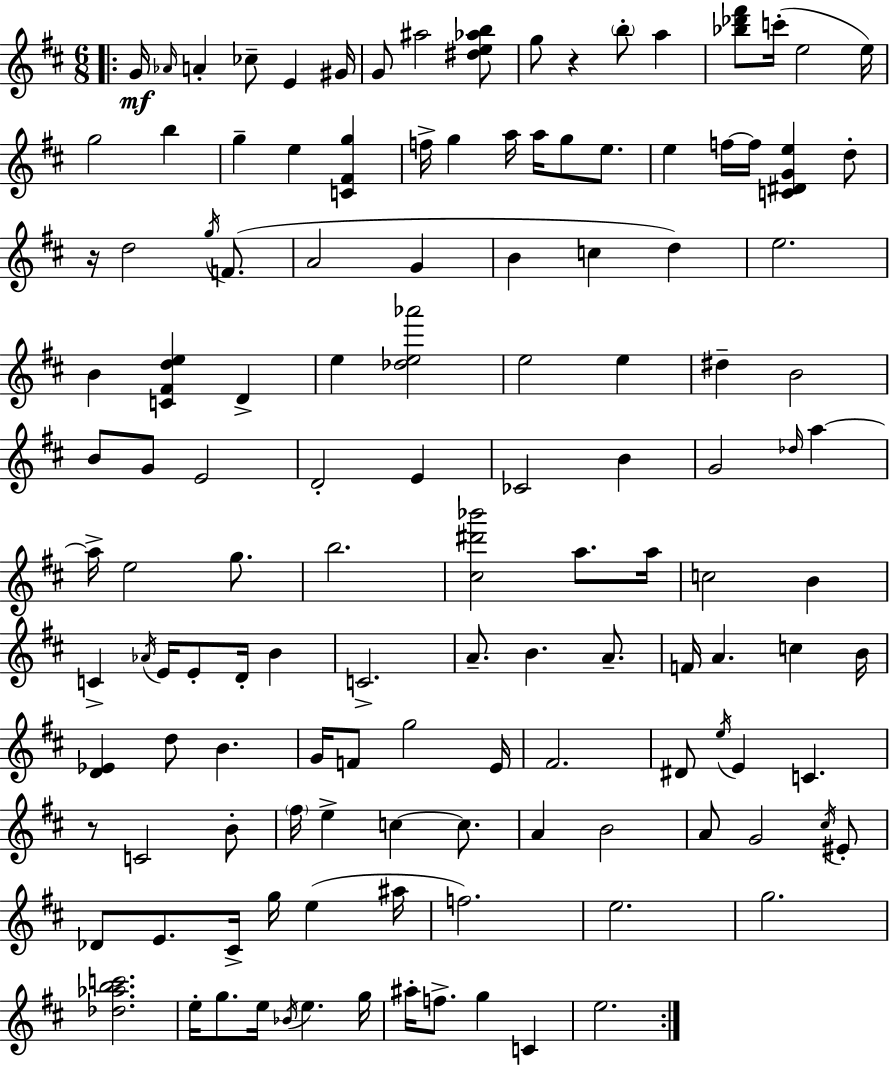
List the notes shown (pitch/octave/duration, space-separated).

G4/s {Ab4/s} A4/q Cb5/e E4/q G#4/s G4/e A#5/h [D#5,E5,Ab5,B5]/e G5/e R/q B5/e A5/q [Bb5,Db6,F#6]/e C6/s E5/h E5/s G5/h B5/q G5/q E5/q [C4,F#4,G5]/q F5/s G5/q A5/s A5/s G5/e E5/e. E5/q F5/s F5/s [C4,D#4,G4,E5]/q D5/e R/s D5/h {G5/s} F4/e. A4/h G4/q B4/q C5/q D5/q E5/h. B4/q [C4,F#4,D5,E5]/q D4/q E5/q [Db5,E5,Ab6]/h E5/h E5/q D#5/q B4/h B4/e G4/e E4/h D4/h E4/q Cb4/h B4/q G4/h {Db5/s} A5/q A5/s E5/h G5/e. B5/h. [C#5,D#6,Bb6]/h A5/e. A5/s C5/h B4/q C4/q {Ab4/s} E4/s E4/e D4/s B4/q C4/h. A4/e. B4/q. A4/e. F4/s A4/q. C5/q B4/s [D4,Eb4]/q D5/e B4/q. G4/s F4/e G5/h E4/s F#4/h. D#4/e {E5/s} E4/q C4/q. R/e C4/h B4/e F#5/s E5/q C5/q C5/e. A4/q B4/h A4/e G4/h {C#5/s} E#4/e Db4/e E4/e. C#4/s G5/s E5/q A#5/s F5/h. E5/h. G5/h. [Db5,Ab5,B5,C6]/h. E5/s G5/e. E5/s {Bb4/s} E5/q. G5/s A#5/s F5/e. G5/q C4/q E5/h.